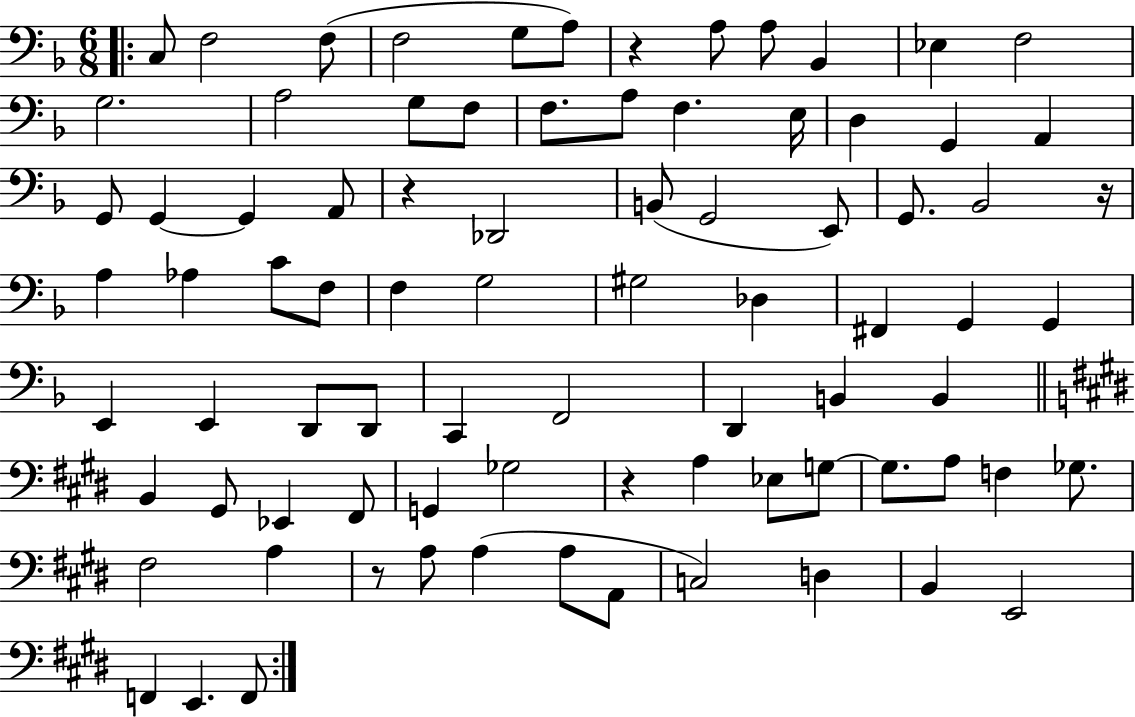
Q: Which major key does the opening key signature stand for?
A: F major